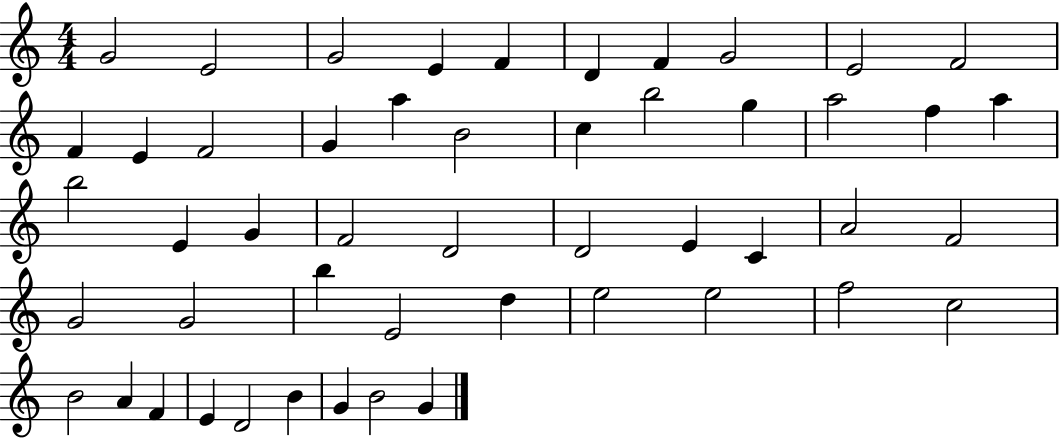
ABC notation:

X:1
T:
M:4/4
L:1/8
K:C
G4 E4 | G4 E2 F2 | D2 F2 G4 | E4 F4 |
F2 E2 F4 | G2 a2 B4 | c2 b4 g2 | a4 f2 a2 |
b4 E2 G2 | F4 D4 | D4 E2 C2 | A4 F4 |
G4 G4 | b2 E4 d2 | e4 e4 | f4 c4 |
B4 A2 F2 | E2 D4 B2 | G2 B4 G2 |]